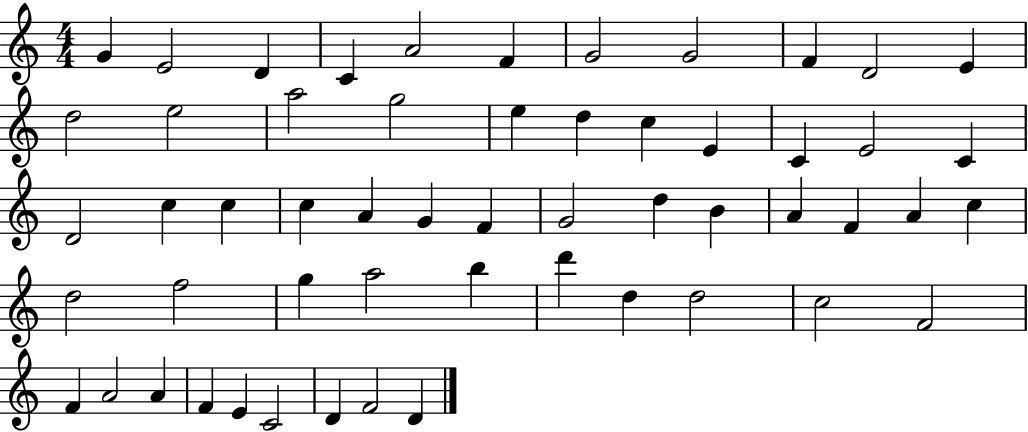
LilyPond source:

{
  \clef treble
  \numericTimeSignature
  \time 4/4
  \key c \major
  g'4 e'2 d'4 | c'4 a'2 f'4 | g'2 g'2 | f'4 d'2 e'4 | \break d''2 e''2 | a''2 g''2 | e''4 d''4 c''4 e'4 | c'4 e'2 c'4 | \break d'2 c''4 c''4 | c''4 a'4 g'4 f'4 | g'2 d''4 b'4 | a'4 f'4 a'4 c''4 | \break d''2 f''2 | g''4 a''2 b''4 | d'''4 d''4 d''2 | c''2 f'2 | \break f'4 a'2 a'4 | f'4 e'4 c'2 | d'4 f'2 d'4 | \bar "|."
}